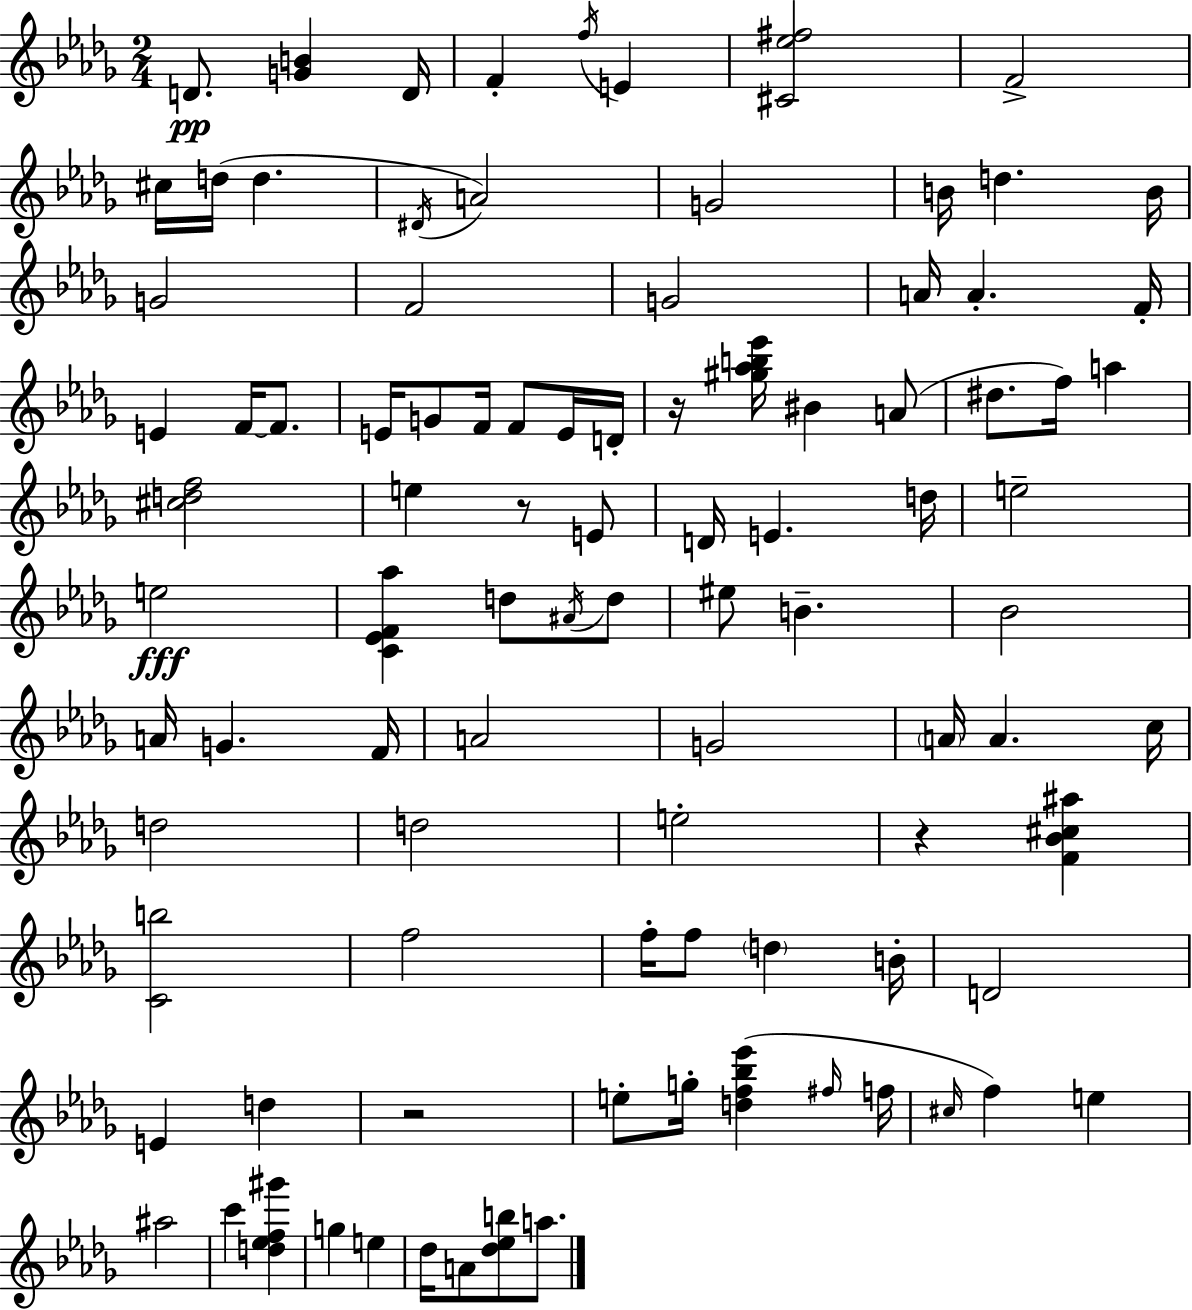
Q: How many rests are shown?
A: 4